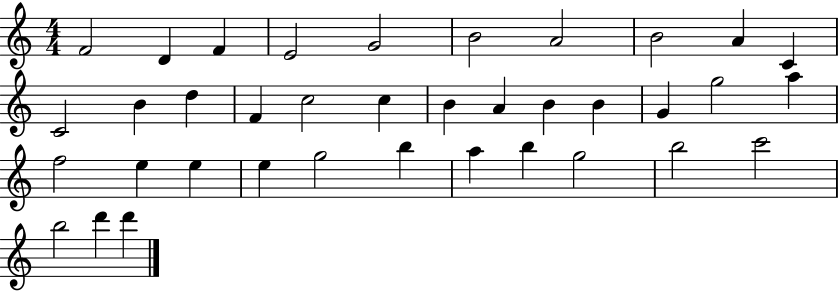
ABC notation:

X:1
T:
M:4/4
L:1/8
K:C
F4 D2 F2 | E4 G4 | B4 A4 | B4 A2 C2 |
C4 B2 d2 | F2 c4 c2 | B2 A2 B2 B2 | G2 g4 a2 |
f4 e2 e2 | e2 g4 b2 | a2 b2 g4 | b4 c'4 |
b4 d'2 d'2 |]